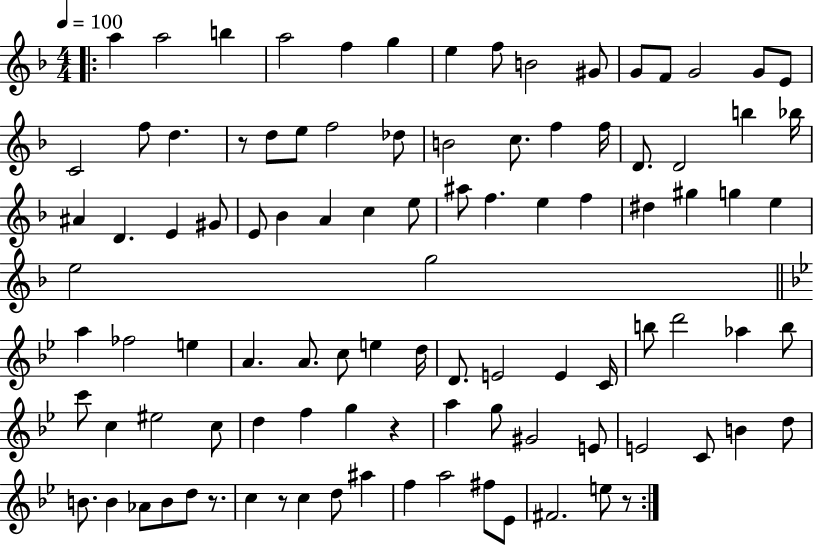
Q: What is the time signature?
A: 4/4